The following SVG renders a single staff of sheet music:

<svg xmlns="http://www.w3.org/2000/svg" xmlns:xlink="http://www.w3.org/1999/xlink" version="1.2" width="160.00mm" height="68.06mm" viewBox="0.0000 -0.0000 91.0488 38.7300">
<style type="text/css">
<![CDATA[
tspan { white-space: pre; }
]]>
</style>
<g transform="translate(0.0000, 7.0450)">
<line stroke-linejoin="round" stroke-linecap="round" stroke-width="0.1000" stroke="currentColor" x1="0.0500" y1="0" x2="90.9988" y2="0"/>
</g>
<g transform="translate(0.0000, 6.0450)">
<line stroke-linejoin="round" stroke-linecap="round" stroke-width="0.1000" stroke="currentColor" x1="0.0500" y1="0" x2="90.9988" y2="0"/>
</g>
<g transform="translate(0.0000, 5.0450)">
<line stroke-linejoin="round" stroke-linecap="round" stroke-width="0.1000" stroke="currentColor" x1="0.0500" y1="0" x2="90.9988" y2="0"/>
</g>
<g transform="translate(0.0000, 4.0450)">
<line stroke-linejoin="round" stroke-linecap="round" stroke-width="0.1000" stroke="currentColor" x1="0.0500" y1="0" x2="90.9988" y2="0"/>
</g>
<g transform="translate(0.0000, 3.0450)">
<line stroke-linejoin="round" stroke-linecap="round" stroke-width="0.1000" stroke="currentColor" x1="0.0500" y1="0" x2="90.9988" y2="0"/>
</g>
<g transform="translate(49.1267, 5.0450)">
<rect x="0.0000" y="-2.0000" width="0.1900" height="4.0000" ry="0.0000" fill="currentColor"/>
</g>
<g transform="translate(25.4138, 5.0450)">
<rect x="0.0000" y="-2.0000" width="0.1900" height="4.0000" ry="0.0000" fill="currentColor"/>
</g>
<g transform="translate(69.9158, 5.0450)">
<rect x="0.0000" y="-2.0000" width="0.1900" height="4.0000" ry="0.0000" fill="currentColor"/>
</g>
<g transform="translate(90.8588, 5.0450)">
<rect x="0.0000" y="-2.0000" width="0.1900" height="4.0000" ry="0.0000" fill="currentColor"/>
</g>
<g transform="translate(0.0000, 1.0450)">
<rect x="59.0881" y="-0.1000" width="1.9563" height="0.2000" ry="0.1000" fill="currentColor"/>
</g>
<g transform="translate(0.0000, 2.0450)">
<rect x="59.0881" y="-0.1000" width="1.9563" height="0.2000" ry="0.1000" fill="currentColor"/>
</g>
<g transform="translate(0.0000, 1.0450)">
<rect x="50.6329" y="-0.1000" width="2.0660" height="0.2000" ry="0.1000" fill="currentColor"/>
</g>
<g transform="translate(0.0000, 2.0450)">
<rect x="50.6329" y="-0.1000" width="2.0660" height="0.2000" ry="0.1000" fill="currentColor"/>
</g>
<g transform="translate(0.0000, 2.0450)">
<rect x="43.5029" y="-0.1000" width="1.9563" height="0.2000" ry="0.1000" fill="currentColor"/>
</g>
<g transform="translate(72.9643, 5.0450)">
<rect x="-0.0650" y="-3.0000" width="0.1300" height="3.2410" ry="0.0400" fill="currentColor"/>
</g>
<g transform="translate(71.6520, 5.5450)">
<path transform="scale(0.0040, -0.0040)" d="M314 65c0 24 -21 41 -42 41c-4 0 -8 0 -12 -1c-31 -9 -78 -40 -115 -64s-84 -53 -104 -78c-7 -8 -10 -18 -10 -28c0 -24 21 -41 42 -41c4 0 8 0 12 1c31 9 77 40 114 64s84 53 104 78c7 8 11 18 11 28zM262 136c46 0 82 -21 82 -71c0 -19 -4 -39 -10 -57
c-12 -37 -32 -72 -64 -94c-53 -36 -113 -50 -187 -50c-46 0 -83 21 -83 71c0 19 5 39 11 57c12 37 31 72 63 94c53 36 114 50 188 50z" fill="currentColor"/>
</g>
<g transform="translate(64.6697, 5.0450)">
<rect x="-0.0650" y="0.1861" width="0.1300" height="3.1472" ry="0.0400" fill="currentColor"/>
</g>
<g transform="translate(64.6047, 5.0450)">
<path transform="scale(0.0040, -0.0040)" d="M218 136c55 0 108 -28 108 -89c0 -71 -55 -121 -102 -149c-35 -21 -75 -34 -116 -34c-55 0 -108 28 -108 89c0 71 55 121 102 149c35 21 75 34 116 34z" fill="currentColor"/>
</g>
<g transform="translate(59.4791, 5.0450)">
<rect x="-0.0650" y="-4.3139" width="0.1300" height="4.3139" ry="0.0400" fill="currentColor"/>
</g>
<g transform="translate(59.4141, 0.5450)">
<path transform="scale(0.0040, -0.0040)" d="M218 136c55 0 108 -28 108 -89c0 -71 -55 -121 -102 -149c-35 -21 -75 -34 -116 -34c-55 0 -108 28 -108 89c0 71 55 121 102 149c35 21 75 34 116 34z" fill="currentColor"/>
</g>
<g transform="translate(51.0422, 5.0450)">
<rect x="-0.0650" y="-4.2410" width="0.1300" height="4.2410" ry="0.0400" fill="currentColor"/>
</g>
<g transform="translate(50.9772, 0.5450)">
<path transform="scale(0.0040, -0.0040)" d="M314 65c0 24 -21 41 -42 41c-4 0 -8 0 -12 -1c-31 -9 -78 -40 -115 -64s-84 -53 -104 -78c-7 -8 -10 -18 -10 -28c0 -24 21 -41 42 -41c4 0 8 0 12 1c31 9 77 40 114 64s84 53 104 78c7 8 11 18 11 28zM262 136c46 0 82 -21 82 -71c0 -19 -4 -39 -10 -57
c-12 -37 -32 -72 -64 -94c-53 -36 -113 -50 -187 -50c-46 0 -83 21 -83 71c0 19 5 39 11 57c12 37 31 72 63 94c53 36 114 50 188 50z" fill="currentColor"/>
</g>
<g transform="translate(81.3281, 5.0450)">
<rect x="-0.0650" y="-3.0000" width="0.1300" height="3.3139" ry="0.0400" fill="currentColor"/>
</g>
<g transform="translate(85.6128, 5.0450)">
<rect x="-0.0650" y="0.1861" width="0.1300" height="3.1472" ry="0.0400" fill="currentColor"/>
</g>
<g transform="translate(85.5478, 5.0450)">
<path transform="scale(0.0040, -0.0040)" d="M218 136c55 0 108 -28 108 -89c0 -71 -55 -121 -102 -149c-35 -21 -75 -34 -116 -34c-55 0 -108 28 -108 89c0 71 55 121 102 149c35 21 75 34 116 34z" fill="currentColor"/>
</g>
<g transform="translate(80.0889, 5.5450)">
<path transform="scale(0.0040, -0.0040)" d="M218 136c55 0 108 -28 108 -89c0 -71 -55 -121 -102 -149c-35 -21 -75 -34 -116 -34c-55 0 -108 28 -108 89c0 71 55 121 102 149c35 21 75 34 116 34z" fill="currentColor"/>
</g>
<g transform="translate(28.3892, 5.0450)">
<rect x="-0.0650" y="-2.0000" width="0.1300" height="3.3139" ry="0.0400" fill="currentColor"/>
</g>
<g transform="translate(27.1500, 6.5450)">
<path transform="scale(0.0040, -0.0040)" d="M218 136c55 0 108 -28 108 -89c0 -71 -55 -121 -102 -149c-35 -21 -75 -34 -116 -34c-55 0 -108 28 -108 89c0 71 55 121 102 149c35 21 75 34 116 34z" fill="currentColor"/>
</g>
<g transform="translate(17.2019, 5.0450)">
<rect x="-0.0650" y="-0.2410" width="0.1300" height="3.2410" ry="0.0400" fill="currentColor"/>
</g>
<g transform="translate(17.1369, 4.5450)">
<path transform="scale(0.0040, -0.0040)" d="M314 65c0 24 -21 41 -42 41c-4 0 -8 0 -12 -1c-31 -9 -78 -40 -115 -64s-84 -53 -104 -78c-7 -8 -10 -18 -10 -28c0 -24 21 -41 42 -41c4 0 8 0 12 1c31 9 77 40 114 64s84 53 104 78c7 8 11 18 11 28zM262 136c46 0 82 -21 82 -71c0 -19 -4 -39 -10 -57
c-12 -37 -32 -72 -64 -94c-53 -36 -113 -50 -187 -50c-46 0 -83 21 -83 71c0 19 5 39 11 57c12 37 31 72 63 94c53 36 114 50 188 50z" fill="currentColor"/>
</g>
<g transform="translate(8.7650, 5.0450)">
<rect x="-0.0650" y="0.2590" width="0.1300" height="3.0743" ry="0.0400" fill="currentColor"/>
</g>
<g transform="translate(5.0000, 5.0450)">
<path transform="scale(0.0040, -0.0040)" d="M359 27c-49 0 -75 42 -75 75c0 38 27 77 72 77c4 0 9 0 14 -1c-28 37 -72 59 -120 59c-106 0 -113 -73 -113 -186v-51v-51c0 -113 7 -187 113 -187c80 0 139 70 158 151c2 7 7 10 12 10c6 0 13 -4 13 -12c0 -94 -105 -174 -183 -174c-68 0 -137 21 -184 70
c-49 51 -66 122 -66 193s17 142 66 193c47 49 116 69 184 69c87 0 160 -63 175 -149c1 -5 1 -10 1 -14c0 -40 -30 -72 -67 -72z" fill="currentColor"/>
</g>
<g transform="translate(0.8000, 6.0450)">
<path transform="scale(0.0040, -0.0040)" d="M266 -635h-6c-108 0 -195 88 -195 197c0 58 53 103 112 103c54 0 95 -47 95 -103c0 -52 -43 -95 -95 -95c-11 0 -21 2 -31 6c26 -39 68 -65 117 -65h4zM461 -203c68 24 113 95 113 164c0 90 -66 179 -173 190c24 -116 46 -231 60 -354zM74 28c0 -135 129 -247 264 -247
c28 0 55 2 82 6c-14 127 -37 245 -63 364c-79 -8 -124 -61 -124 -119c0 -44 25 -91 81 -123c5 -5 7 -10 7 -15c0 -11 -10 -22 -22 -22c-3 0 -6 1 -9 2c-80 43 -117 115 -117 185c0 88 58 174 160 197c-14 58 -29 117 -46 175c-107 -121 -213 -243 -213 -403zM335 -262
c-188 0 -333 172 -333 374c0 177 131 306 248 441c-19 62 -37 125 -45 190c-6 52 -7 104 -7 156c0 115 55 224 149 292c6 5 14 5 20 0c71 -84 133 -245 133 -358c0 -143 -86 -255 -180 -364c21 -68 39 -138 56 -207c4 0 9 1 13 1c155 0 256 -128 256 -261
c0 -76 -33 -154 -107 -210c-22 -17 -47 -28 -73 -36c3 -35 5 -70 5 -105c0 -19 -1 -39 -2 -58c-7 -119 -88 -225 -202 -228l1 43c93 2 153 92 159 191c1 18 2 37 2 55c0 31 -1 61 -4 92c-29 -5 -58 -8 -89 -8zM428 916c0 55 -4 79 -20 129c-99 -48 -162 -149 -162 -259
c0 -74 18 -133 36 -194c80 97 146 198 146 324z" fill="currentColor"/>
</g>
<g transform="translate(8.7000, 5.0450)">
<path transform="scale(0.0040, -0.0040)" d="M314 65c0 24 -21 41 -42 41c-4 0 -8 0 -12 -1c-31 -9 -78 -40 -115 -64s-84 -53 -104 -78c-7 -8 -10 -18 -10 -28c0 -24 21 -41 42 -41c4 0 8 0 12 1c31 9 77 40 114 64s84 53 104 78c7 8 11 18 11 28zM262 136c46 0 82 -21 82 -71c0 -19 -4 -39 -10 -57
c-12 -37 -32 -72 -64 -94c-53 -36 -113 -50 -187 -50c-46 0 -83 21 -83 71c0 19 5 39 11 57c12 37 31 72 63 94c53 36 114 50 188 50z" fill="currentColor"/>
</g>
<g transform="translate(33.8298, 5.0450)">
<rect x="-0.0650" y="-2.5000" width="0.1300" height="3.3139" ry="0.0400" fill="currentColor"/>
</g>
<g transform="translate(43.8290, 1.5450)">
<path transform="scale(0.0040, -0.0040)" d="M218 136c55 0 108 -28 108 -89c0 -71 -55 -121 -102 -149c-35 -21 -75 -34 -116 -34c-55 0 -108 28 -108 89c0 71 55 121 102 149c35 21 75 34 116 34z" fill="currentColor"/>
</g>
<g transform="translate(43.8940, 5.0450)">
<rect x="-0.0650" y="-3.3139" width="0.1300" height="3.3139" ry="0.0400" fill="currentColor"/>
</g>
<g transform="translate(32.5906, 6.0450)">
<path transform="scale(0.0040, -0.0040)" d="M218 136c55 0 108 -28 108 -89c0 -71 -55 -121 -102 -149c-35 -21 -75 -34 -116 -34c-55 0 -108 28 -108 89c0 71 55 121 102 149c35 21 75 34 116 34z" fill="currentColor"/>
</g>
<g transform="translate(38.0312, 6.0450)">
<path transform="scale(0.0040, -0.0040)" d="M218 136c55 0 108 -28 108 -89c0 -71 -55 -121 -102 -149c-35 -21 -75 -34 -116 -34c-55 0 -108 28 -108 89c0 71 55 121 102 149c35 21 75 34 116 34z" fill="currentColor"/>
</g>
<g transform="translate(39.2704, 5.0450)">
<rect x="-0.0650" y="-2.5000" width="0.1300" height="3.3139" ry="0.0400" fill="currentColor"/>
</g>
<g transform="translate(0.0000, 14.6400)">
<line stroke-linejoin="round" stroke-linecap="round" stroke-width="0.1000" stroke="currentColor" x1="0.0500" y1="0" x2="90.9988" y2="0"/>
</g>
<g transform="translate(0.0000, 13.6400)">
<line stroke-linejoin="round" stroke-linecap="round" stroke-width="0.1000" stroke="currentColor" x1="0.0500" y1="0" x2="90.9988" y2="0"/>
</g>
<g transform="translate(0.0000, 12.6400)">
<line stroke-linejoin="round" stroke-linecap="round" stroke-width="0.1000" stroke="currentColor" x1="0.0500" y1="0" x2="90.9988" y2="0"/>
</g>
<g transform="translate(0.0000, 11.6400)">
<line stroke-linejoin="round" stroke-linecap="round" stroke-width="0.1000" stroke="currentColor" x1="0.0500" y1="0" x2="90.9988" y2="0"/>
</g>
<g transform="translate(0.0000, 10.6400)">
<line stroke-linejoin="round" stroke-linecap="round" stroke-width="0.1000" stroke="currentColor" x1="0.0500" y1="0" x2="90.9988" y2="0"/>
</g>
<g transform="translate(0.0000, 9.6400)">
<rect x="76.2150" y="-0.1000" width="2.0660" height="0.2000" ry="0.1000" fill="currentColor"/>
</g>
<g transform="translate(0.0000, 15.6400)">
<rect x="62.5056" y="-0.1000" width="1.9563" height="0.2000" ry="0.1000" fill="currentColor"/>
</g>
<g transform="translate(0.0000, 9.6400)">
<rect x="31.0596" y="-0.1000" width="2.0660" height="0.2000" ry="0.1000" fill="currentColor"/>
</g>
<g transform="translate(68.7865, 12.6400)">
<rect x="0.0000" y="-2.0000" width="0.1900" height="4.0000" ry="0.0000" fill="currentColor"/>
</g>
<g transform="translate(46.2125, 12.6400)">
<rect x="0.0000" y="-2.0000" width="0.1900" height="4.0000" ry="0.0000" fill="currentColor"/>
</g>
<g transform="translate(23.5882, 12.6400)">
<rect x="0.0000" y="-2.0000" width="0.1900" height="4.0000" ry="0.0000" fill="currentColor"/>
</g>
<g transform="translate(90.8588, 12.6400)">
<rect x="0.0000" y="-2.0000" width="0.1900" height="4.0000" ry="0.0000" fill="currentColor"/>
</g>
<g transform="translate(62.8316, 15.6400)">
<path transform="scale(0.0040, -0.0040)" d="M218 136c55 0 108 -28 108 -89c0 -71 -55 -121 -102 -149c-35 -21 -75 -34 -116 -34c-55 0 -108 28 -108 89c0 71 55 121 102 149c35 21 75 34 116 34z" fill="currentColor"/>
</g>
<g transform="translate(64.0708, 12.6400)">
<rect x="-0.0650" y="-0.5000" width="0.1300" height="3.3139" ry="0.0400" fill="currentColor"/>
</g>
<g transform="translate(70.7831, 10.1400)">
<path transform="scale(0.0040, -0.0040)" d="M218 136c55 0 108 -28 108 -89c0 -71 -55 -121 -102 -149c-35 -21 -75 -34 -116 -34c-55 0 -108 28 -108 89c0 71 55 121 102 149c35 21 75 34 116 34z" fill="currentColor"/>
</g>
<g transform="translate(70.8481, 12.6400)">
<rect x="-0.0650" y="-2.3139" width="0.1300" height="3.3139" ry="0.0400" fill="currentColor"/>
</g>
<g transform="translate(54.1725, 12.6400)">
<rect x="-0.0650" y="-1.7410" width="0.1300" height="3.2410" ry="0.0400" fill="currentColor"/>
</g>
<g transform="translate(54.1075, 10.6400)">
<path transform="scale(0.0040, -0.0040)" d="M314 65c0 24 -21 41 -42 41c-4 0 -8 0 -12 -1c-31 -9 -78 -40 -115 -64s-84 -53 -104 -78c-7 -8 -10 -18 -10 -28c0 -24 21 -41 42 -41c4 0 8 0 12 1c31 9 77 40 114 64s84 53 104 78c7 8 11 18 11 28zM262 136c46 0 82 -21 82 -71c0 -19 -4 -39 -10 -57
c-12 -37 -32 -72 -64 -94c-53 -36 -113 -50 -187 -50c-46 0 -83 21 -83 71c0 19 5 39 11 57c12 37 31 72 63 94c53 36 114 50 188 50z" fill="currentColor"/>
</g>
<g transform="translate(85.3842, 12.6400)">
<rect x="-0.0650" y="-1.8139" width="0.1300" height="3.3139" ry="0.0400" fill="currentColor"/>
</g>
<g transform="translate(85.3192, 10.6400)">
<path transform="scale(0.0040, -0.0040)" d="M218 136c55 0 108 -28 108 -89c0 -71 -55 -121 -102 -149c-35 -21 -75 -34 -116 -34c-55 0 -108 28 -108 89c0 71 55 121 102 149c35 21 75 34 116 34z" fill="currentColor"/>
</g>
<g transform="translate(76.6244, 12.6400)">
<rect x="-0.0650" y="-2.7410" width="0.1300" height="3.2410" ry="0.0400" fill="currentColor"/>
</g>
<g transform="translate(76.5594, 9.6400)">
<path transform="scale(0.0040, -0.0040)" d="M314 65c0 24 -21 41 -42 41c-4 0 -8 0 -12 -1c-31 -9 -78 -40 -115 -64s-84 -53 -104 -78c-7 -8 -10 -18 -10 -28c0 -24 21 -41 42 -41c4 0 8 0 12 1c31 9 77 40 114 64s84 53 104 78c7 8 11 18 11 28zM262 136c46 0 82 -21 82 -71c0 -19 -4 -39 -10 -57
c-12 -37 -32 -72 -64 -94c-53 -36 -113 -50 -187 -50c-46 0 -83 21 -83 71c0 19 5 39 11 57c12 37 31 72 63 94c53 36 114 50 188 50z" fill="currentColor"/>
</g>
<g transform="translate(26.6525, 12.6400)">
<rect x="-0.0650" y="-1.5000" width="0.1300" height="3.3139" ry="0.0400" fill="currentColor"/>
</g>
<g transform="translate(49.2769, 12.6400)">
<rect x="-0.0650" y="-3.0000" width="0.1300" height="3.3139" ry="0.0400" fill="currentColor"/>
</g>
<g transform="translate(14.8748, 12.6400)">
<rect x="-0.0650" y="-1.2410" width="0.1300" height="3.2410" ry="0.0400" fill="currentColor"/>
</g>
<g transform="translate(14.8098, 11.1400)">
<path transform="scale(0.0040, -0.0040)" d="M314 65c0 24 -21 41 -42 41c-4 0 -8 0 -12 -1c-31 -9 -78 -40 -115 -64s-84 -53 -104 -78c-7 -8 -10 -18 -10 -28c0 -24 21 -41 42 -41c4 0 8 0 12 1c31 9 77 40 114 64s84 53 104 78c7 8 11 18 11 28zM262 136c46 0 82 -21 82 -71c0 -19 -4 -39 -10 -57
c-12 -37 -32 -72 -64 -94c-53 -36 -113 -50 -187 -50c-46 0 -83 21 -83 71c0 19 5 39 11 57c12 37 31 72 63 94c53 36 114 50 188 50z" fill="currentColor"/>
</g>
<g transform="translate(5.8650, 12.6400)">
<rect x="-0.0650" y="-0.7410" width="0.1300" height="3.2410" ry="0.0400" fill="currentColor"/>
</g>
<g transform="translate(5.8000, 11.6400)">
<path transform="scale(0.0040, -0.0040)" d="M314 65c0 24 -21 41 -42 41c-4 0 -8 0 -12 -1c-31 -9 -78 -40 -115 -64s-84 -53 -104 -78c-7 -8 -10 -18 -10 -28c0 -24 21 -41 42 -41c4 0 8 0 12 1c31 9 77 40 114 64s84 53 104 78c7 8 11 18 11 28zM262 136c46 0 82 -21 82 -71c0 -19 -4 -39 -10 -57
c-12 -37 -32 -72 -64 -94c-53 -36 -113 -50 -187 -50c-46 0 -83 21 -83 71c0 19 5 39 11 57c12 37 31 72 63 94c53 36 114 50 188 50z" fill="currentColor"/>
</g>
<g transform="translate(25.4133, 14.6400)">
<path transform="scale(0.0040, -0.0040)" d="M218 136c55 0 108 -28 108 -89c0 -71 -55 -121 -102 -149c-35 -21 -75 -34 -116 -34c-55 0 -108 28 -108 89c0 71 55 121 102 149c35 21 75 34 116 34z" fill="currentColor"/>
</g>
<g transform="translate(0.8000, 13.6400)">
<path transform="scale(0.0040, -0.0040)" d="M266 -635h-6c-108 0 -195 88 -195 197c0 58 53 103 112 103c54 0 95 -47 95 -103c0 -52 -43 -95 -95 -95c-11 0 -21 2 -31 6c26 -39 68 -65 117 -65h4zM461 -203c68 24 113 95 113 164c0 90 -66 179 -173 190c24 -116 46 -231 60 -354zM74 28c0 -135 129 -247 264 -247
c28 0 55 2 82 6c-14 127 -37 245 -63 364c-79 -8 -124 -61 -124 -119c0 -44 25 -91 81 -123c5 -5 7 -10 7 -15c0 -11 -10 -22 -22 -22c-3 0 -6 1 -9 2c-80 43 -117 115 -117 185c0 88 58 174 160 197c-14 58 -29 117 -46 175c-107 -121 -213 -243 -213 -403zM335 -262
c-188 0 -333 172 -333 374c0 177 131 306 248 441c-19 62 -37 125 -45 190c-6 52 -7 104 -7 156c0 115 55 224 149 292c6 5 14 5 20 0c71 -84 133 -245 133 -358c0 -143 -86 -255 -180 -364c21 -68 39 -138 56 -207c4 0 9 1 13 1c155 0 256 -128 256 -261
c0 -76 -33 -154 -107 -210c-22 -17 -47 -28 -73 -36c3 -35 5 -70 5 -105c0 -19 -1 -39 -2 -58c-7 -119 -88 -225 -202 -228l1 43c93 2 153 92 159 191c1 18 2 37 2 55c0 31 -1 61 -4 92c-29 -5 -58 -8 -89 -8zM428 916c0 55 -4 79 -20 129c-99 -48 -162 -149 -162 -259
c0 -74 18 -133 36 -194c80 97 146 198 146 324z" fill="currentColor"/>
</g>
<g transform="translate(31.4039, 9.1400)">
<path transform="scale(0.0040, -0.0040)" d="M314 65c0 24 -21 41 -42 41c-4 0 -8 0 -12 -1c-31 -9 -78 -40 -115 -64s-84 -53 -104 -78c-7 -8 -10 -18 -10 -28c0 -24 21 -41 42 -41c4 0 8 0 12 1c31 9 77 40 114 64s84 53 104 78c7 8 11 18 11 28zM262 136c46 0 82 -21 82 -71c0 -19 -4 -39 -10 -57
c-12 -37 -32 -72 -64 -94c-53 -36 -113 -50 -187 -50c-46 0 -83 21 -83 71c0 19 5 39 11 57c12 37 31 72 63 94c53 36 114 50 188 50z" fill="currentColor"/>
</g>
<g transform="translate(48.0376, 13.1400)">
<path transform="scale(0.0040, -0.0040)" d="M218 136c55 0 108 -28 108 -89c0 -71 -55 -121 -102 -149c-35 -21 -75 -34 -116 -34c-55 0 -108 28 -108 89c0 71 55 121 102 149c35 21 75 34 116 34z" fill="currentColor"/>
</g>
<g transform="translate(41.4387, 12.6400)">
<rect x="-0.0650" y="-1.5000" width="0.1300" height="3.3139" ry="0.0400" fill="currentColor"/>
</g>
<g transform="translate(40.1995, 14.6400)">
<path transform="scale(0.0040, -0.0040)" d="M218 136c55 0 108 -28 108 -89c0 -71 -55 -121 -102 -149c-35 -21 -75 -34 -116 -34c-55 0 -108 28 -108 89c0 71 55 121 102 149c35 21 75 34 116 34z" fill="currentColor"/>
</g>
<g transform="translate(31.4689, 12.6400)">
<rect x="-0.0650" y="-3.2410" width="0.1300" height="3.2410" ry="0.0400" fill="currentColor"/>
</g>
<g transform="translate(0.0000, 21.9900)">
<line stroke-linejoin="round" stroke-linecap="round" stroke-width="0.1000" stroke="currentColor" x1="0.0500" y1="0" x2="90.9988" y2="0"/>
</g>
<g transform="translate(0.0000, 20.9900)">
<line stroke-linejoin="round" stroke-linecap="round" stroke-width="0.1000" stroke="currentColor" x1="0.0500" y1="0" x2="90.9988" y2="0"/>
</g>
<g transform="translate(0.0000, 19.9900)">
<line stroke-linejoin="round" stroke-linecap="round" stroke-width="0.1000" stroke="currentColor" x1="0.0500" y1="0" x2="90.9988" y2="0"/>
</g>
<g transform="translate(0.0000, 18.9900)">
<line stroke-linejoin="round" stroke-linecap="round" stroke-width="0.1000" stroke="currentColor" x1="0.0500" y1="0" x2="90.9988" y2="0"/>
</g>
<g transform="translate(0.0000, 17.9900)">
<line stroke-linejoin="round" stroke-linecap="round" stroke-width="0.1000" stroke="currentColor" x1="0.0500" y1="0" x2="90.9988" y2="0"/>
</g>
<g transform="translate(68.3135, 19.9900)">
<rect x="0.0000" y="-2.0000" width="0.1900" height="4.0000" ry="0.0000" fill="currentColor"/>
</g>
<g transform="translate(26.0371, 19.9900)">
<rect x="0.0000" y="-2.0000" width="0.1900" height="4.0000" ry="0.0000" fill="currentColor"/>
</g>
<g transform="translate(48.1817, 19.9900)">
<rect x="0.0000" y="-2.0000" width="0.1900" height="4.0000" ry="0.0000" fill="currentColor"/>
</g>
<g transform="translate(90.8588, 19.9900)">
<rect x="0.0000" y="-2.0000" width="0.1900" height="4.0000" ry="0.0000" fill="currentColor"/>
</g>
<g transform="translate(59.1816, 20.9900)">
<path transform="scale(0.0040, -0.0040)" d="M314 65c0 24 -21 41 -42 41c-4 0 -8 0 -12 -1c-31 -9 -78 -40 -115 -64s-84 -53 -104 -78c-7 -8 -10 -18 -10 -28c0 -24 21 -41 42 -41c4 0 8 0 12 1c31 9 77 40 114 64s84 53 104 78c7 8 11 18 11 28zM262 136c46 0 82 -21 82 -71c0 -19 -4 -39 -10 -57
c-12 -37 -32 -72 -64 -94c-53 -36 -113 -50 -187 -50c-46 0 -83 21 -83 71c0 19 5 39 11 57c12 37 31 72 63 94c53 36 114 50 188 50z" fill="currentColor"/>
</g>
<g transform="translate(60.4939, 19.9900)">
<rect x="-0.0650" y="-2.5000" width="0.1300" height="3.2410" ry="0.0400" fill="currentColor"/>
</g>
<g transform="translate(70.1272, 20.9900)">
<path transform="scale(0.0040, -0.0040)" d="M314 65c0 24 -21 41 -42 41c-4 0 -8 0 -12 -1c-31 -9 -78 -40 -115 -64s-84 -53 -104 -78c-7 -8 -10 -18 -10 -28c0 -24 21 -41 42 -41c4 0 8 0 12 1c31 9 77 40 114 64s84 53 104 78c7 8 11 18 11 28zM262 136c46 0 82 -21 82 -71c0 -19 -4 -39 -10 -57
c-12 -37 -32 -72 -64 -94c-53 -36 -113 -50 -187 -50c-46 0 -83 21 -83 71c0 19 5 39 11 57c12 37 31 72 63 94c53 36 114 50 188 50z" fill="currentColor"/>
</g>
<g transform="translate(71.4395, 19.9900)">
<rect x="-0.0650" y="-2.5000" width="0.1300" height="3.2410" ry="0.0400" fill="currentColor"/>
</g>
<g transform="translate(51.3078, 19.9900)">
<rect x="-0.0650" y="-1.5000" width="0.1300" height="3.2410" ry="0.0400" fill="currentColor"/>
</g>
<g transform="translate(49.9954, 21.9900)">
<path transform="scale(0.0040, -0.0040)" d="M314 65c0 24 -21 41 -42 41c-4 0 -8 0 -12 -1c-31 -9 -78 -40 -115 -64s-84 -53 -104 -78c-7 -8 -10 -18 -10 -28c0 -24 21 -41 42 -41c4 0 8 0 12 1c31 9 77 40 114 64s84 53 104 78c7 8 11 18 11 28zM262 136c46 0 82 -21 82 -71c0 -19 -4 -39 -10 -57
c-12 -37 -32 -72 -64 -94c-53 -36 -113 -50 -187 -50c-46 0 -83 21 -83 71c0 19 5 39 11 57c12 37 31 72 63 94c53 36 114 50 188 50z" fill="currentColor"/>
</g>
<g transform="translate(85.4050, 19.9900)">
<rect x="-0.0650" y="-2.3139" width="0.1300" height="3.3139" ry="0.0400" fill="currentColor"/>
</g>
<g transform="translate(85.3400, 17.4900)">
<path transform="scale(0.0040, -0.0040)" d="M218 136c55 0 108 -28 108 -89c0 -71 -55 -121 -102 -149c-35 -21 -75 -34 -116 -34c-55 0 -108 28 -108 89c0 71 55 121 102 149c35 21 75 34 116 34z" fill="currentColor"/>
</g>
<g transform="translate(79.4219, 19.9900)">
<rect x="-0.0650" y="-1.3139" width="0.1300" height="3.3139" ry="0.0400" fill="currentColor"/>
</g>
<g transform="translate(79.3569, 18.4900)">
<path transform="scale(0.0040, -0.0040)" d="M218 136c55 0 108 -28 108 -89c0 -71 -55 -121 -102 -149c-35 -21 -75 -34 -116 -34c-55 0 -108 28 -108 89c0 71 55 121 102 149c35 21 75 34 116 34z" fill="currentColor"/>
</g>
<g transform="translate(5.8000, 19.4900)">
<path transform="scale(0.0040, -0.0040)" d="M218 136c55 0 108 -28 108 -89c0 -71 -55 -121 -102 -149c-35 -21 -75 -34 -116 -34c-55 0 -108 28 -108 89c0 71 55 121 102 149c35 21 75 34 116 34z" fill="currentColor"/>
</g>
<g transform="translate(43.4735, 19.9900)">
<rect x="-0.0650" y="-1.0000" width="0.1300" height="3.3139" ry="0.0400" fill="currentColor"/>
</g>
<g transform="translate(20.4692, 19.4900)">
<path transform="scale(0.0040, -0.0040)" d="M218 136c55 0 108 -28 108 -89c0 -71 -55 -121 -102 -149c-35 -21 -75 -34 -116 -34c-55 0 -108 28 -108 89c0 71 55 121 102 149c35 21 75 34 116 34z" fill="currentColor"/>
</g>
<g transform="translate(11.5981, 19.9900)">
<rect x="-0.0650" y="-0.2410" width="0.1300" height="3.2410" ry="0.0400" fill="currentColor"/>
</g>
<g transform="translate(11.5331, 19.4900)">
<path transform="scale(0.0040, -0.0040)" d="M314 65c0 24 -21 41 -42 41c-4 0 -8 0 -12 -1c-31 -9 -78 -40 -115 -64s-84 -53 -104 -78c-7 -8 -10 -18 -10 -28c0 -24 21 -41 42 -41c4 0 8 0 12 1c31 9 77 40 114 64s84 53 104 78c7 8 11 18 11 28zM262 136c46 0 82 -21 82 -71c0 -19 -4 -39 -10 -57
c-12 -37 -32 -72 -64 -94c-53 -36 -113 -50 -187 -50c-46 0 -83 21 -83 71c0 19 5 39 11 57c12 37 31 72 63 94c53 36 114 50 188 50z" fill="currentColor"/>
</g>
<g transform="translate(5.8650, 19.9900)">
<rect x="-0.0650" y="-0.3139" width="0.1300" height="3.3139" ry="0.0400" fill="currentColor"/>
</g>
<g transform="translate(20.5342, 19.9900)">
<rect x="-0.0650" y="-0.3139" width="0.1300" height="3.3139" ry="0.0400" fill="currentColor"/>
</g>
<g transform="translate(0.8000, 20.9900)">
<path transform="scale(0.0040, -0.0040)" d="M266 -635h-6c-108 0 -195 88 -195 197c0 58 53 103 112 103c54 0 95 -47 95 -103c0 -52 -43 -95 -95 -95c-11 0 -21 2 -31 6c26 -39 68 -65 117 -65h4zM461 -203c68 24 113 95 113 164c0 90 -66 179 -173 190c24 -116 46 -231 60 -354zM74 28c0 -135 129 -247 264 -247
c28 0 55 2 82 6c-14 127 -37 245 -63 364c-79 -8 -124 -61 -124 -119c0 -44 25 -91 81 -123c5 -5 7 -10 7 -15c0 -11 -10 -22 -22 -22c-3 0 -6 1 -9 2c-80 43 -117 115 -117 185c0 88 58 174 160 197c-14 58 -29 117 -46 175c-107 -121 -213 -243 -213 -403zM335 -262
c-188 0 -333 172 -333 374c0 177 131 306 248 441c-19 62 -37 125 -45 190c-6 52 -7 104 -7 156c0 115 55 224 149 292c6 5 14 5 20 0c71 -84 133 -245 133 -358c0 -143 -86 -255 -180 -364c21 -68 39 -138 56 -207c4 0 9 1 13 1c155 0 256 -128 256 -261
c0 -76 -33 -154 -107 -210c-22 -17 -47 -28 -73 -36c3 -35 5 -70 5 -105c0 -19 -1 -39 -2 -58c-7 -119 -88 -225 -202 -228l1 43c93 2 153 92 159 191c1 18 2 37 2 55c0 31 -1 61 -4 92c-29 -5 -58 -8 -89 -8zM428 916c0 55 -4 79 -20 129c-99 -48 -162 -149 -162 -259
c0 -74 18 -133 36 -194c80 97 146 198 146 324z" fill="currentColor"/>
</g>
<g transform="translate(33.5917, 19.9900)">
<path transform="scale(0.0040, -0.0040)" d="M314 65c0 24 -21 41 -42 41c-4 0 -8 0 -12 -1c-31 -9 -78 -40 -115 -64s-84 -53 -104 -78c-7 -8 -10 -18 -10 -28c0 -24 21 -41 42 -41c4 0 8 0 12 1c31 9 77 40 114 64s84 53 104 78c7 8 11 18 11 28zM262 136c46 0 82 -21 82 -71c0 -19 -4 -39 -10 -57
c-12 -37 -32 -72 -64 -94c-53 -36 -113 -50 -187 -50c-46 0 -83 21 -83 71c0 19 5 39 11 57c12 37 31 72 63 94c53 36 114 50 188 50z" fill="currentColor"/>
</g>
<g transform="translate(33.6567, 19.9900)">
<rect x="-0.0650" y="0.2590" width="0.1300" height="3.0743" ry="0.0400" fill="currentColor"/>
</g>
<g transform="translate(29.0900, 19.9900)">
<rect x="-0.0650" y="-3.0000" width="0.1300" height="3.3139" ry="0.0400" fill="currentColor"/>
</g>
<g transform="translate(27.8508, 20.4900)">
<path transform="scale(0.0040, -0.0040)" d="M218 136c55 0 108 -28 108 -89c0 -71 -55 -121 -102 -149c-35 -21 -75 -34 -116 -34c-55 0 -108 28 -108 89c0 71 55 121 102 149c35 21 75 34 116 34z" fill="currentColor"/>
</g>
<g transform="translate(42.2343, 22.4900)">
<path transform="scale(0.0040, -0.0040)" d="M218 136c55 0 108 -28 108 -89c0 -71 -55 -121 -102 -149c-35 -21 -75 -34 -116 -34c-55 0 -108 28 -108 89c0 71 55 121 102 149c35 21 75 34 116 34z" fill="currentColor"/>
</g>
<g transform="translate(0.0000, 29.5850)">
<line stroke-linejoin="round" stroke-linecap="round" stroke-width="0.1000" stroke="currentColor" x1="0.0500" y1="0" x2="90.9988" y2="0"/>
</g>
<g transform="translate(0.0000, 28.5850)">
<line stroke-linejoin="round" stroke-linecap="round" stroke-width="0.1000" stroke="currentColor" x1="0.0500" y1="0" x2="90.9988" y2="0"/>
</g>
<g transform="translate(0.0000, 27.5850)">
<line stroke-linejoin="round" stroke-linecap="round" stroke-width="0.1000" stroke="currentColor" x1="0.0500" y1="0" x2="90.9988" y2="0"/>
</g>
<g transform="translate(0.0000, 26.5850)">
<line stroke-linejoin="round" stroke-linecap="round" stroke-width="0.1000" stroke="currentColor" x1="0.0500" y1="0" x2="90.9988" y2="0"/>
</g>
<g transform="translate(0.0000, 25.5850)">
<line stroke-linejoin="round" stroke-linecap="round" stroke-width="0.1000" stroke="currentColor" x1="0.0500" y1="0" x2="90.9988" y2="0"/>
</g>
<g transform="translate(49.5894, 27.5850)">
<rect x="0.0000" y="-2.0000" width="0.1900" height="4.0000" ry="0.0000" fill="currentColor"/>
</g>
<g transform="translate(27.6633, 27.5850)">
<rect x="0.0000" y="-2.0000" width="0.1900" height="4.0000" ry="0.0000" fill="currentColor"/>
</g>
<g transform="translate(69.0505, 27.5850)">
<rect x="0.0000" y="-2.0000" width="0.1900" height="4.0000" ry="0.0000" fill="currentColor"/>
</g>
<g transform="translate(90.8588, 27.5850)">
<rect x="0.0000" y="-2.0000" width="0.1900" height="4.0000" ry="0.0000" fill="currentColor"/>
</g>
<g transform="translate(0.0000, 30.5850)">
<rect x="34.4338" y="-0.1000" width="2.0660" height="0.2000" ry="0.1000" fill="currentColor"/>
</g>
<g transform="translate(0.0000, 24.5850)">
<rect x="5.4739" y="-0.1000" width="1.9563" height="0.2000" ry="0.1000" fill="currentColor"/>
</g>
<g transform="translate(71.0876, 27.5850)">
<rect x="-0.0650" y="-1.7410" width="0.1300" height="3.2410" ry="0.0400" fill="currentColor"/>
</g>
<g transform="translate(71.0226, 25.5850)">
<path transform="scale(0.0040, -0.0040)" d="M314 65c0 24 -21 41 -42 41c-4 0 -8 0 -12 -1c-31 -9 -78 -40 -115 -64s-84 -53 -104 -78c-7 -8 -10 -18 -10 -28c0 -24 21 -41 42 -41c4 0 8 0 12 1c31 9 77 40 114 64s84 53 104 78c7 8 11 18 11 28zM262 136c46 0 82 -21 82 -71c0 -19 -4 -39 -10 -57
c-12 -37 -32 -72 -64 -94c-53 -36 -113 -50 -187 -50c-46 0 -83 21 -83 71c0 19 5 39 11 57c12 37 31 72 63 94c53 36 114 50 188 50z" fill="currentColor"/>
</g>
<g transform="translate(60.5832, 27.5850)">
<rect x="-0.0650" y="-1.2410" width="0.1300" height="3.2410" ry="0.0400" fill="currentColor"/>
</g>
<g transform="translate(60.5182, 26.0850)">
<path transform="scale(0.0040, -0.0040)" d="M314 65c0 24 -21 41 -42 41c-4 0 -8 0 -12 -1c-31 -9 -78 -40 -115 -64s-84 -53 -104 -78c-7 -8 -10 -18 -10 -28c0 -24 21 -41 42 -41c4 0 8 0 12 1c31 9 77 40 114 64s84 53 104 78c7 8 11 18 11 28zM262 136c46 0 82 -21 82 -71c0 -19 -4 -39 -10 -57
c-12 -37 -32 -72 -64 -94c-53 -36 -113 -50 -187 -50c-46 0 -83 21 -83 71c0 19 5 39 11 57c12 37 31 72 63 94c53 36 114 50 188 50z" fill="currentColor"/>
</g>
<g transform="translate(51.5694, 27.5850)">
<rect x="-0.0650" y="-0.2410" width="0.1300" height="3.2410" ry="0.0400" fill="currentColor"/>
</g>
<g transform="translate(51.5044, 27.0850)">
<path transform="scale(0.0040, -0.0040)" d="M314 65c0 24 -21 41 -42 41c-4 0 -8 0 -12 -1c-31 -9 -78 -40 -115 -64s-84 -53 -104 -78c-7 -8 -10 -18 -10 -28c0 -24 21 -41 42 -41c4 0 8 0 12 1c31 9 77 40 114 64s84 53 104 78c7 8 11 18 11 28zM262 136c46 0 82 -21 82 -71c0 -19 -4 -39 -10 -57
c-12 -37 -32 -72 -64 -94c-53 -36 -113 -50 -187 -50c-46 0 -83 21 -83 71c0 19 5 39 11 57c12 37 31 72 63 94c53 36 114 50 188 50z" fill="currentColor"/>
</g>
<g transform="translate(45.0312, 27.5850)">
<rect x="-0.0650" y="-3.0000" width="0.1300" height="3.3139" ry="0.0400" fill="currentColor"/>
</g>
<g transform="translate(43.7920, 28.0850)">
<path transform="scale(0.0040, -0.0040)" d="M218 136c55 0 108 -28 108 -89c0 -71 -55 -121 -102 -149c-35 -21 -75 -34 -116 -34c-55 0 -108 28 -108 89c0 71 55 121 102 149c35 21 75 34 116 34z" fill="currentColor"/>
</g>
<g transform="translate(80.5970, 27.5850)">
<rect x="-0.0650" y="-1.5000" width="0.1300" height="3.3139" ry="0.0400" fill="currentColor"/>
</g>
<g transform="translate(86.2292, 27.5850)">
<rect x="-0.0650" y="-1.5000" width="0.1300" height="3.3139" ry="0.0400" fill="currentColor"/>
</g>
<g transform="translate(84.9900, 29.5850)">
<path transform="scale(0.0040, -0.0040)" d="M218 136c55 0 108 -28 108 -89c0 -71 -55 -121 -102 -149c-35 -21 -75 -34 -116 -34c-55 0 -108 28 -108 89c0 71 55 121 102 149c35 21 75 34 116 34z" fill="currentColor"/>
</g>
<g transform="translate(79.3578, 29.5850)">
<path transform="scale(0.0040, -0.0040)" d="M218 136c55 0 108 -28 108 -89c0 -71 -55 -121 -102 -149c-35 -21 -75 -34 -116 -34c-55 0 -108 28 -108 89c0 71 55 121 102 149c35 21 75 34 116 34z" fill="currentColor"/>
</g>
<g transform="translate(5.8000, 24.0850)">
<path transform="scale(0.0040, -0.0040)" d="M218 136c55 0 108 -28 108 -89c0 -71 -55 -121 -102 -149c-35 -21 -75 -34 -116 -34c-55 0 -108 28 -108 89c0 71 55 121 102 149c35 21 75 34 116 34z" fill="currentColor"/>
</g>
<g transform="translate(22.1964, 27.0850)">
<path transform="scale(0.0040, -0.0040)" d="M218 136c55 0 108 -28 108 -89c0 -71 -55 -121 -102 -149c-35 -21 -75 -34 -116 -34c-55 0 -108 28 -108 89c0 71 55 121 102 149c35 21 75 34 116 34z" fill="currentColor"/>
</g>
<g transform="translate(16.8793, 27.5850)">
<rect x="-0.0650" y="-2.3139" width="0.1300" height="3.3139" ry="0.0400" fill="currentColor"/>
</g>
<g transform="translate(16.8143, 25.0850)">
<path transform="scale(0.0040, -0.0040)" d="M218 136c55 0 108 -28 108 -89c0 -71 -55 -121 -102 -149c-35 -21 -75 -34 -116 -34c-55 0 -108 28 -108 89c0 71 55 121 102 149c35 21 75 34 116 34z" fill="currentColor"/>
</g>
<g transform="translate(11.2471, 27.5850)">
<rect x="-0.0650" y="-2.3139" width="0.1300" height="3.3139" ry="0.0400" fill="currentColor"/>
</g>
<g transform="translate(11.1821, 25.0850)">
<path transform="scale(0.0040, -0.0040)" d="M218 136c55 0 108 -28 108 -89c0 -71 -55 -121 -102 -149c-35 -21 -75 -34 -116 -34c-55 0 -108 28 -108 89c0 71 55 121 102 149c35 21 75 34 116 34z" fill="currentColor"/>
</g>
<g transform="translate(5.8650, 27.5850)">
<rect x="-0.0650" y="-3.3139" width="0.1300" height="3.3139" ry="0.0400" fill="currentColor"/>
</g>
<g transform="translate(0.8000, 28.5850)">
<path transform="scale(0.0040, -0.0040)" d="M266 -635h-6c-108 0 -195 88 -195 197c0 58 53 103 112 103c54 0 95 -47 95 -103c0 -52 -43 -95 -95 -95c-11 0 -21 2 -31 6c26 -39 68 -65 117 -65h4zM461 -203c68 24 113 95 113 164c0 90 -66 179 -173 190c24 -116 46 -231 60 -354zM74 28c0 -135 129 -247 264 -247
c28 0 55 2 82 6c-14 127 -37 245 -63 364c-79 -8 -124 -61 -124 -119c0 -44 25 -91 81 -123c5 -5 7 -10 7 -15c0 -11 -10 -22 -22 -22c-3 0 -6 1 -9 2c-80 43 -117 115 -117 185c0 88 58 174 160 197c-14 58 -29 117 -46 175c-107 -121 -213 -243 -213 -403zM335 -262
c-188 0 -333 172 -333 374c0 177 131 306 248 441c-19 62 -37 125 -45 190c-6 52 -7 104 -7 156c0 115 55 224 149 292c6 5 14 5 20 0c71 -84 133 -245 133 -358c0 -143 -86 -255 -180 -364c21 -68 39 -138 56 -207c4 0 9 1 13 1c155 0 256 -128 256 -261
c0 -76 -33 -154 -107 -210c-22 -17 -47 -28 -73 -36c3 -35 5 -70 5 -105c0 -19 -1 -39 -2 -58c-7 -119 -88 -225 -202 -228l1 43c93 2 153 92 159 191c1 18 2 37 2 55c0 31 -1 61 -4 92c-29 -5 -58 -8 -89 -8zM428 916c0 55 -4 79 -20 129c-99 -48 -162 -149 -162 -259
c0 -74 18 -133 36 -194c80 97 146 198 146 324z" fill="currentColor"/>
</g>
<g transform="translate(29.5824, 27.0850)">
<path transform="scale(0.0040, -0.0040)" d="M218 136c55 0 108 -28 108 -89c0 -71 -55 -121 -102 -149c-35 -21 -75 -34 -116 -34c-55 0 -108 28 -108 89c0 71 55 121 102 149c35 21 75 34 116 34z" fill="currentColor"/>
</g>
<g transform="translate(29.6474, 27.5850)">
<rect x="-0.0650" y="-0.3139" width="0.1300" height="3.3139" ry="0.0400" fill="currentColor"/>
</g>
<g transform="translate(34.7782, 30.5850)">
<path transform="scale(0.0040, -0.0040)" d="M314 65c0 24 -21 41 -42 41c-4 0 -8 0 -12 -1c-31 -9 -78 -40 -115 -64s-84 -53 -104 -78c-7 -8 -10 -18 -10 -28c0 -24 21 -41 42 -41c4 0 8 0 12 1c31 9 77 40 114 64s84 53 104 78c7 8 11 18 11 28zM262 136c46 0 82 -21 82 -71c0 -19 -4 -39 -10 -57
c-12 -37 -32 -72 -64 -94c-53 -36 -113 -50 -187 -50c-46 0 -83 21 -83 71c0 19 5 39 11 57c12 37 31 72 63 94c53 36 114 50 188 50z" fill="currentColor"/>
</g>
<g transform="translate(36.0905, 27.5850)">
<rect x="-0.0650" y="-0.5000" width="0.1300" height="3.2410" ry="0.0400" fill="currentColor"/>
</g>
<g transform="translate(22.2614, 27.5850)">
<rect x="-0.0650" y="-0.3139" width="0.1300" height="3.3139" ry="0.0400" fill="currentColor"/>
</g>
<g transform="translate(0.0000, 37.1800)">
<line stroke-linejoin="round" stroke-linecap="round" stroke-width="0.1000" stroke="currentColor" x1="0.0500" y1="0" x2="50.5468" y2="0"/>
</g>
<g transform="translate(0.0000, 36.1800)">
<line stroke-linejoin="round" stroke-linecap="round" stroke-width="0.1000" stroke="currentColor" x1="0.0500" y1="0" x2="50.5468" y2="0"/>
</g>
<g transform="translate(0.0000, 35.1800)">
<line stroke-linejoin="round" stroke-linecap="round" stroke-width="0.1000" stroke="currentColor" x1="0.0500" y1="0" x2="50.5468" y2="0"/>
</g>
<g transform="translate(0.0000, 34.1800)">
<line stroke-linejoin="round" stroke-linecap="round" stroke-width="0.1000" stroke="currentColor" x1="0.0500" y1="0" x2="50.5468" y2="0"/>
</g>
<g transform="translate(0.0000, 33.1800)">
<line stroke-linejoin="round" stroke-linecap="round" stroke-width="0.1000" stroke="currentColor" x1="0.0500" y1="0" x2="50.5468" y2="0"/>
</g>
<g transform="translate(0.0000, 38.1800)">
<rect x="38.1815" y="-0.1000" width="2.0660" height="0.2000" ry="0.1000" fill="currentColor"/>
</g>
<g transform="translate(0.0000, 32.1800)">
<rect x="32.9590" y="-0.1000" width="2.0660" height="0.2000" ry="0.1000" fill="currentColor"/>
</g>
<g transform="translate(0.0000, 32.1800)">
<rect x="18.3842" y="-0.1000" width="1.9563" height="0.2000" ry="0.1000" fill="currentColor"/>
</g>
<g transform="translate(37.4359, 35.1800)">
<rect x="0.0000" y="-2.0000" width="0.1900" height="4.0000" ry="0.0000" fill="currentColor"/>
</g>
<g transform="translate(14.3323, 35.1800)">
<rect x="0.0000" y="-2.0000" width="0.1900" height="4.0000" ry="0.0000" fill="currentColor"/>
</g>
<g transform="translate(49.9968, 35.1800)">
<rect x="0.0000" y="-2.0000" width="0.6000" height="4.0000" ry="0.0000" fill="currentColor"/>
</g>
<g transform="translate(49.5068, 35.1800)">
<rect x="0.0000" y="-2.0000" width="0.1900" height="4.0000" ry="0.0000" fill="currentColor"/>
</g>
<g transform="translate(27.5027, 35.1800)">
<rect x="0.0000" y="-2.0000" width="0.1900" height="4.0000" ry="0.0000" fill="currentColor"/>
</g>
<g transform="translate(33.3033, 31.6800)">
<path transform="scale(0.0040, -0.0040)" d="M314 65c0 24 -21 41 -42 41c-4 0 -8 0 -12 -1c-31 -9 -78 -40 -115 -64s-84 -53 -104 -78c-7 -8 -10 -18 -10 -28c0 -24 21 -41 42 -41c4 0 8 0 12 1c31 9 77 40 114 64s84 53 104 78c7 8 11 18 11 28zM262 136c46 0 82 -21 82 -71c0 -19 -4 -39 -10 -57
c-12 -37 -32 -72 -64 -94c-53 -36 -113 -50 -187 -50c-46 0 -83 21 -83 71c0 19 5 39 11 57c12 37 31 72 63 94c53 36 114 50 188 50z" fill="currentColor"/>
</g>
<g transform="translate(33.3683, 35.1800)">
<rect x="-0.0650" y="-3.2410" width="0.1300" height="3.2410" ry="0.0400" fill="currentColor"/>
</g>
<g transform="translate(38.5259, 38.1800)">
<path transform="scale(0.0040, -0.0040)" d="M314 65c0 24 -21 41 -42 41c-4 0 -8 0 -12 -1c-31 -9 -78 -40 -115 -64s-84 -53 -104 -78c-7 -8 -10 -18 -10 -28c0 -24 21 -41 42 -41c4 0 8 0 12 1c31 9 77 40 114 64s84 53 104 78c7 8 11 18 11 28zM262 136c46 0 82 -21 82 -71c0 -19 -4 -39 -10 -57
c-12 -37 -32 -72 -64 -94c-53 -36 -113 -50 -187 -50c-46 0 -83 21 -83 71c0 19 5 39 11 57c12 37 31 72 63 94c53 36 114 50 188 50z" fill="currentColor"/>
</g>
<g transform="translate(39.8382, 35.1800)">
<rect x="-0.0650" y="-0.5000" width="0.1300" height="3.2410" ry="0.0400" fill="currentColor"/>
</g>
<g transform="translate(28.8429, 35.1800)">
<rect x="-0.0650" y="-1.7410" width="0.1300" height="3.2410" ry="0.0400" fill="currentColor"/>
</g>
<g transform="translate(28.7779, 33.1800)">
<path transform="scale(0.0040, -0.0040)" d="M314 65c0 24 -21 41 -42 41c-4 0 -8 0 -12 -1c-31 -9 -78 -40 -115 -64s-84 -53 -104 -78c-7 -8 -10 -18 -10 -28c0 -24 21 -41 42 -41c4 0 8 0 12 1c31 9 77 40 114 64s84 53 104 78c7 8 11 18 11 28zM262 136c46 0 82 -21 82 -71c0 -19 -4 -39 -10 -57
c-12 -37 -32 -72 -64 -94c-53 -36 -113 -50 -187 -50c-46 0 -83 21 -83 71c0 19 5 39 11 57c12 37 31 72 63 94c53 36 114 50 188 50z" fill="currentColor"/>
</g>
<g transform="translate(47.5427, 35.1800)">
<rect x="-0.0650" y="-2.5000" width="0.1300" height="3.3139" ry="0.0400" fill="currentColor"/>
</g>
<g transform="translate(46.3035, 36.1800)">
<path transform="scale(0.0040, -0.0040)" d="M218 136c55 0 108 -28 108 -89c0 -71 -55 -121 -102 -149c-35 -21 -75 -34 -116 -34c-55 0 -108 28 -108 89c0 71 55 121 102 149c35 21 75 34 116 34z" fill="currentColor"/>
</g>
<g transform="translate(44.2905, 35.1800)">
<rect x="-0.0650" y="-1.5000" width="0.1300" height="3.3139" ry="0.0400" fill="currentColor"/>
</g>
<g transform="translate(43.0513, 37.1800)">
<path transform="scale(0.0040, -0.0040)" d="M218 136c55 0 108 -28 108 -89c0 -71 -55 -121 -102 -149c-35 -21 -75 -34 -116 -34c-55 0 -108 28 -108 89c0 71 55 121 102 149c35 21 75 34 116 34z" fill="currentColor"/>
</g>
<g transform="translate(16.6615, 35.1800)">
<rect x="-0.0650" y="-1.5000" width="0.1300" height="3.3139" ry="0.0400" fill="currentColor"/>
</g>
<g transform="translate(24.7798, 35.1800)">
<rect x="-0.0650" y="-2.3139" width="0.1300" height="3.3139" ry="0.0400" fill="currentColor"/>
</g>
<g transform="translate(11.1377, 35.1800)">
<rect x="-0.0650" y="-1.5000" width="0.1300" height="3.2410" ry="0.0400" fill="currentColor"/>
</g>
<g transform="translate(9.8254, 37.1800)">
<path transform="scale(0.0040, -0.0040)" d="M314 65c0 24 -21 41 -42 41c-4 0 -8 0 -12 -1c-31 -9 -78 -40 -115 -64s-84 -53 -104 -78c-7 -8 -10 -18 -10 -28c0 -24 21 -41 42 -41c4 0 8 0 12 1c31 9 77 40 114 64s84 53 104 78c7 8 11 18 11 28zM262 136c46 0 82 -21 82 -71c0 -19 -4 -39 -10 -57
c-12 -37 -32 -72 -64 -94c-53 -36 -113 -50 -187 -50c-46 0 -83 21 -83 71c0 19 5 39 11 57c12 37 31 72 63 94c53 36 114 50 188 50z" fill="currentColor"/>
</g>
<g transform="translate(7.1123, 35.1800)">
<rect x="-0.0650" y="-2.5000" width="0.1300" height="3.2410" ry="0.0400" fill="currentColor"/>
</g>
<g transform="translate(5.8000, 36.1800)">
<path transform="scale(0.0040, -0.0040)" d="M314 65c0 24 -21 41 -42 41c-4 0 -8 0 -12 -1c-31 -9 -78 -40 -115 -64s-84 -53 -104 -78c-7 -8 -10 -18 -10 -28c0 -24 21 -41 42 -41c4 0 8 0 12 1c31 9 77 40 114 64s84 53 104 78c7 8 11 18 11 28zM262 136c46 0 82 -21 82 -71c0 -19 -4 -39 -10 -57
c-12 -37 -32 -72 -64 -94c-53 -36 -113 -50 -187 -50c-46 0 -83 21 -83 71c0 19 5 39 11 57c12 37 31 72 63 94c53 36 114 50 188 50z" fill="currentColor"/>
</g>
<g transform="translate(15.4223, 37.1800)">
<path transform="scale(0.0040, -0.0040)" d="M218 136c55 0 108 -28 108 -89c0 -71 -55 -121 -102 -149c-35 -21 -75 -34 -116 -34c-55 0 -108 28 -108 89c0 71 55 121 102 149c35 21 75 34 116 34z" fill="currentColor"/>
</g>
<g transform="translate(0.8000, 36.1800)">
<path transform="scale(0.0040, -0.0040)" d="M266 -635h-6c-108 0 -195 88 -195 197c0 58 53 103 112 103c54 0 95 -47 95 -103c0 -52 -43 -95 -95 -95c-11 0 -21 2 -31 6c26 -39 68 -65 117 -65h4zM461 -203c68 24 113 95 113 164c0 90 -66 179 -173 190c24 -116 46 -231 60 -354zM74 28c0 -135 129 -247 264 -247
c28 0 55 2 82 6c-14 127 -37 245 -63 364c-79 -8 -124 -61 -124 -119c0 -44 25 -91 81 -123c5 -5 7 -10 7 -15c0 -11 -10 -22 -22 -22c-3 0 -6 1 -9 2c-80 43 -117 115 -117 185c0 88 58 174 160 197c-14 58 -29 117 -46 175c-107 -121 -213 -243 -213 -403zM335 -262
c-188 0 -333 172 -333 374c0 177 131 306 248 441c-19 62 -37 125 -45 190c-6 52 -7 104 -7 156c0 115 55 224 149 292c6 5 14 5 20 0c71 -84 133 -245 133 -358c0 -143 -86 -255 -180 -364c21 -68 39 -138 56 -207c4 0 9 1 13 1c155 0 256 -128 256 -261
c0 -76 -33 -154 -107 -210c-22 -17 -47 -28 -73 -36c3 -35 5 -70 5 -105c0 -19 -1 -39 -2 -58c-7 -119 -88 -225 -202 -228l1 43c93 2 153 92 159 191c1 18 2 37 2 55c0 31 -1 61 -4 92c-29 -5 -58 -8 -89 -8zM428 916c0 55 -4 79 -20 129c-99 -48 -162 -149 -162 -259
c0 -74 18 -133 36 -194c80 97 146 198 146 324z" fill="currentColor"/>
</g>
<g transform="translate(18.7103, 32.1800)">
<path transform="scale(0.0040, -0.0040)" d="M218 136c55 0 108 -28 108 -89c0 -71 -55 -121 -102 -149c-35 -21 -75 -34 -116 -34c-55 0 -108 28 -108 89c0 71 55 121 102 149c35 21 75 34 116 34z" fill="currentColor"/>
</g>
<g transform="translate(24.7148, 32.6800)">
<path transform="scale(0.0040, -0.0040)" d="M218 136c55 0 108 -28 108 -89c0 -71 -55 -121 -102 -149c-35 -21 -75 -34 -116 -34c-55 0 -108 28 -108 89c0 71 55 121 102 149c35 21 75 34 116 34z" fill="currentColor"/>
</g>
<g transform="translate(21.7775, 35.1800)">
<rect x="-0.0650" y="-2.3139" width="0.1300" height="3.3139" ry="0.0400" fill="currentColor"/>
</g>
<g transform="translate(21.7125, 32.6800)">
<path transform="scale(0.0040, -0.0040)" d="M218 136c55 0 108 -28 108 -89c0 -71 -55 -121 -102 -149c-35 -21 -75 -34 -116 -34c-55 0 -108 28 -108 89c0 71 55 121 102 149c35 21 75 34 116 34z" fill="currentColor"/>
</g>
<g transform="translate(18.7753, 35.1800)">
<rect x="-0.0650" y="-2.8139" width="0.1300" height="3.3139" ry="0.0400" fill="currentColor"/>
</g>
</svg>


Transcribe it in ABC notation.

X:1
T:
M:C
L:1/8
K:C
B4 c4 | F2 G2 G2 b2 | d'4 d'2 B2 | A4 A2 B2 |
d4 e4 | E2 b4 E2 | A2 f4 C2 | g2 a4 f2 |
c2 c4 c2 | A2 B4 D2 | E4 G4 | G4 e2 g2 |
b2 g2 g2 c2 | c2 C4 A2 | c4 e4 | f4 E2 E2 |
G4 E4 | E2 a2 g2 g2 | f4 b4 | C4 E2 G2 |]